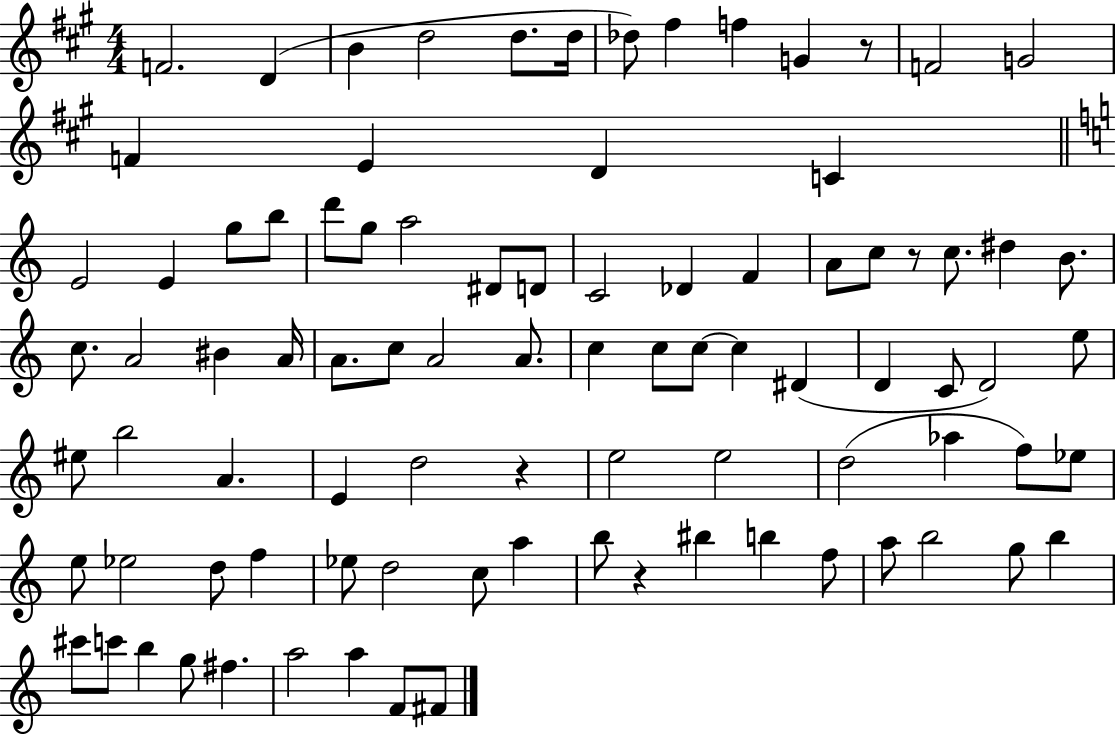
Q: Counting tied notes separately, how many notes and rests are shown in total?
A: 90